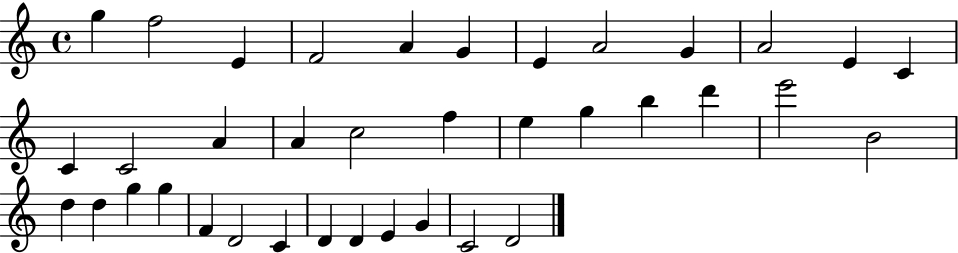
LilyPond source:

{
  \clef treble
  \time 4/4
  \defaultTimeSignature
  \key c \major
  g''4 f''2 e'4 | f'2 a'4 g'4 | e'4 a'2 g'4 | a'2 e'4 c'4 | \break c'4 c'2 a'4 | a'4 c''2 f''4 | e''4 g''4 b''4 d'''4 | e'''2 b'2 | \break d''4 d''4 g''4 g''4 | f'4 d'2 c'4 | d'4 d'4 e'4 g'4 | c'2 d'2 | \break \bar "|."
}